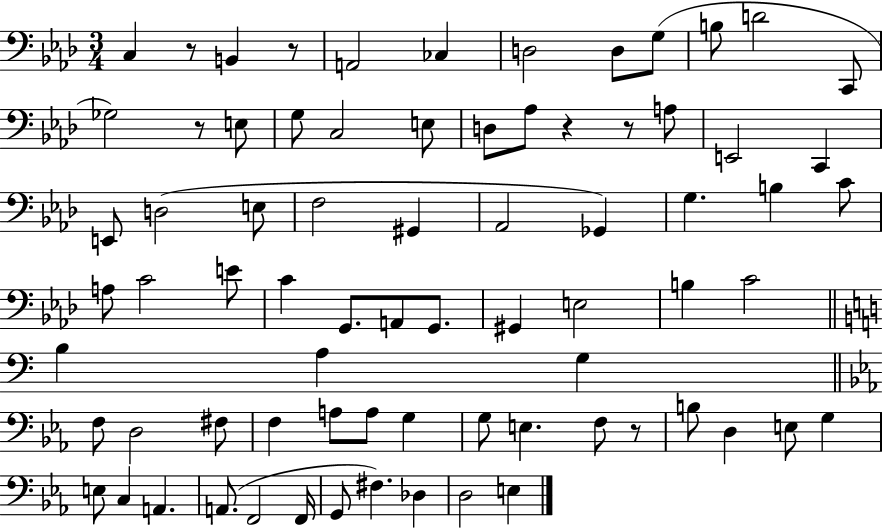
{
  \clef bass
  \numericTimeSignature
  \time 3/4
  \key aes \major
  c4 r8 b,4 r8 | a,2 ces4 | d2 d8 g8( | b8 d'2 c,8 | \break ges2) r8 e8 | g8 c2 e8 | d8 aes8 r4 r8 a8 | e,2 c,4 | \break e,8 d2( e8 | f2 gis,4 | aes,2 ges,4) | g4. b4 c'8 | \break a8 c'2 e'8 | c'4 g,8. a,8 g,8. | gis,4 e2 | b4 c'2 | \break \bar "||" \break \key a \minor b4 a4 g4 | \bar "||" \break \key ees \major f8 d2 fis8 | f4 a8 a8 g4 | g8 e4. f8 r8 | b8 d4 e8 g4 | \break e8 c4 a,4. | a,8.( f,2 f,16 | g,8 fis4.) des4 | d2 e4 | \break \bar "|."
}